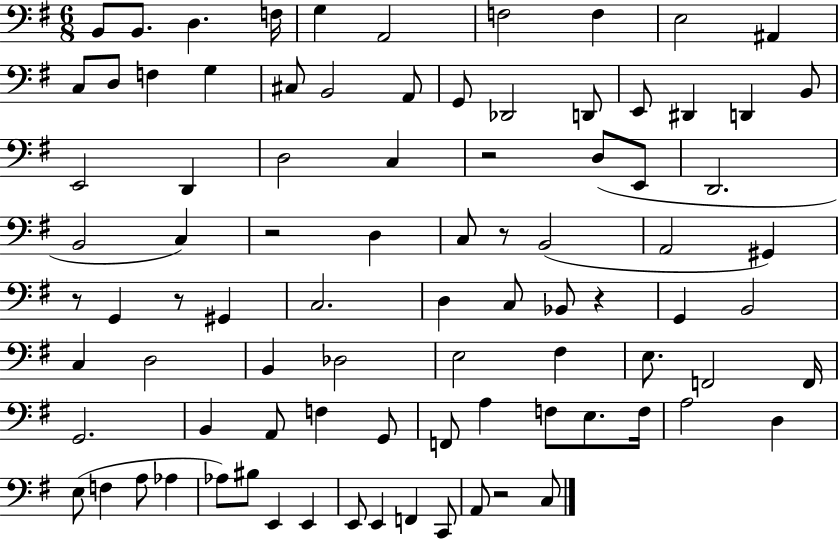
B2/e B2/e. D3/q. F3/s G3/q A2/h F3/h F3/q E3/h A#2/q C3/e D3/e F3/q G3/q C#3/e B2/h A2/e G2/e Db2/h D2/e E2/e D#2/q D2/q B2/e E2/h D2/q D3/h C3/q R/h D3/e E2/e D2/h. B2/h C3/q R/h D3/q C3/e R/e B2/h A2/h G#2/q R/e G2/q R/e G#2/q C3/h. D3/q C3/e Bb2/e R/q G2/q B2/h C3/q D3/h B2/q Db3/h E3/h F#3/q E3/e. F2/h F2/s G2/h. B2/q A2/e F3/q G2/e F2/e A3/q F3/e E3/e. F3/s A3/h D3/q E3/e F3/q A3/e Ab3/q Ab3/e B#3/e E2/q E2/q E2/e E2/q F2/q C2/e A2/e R/h C3/e